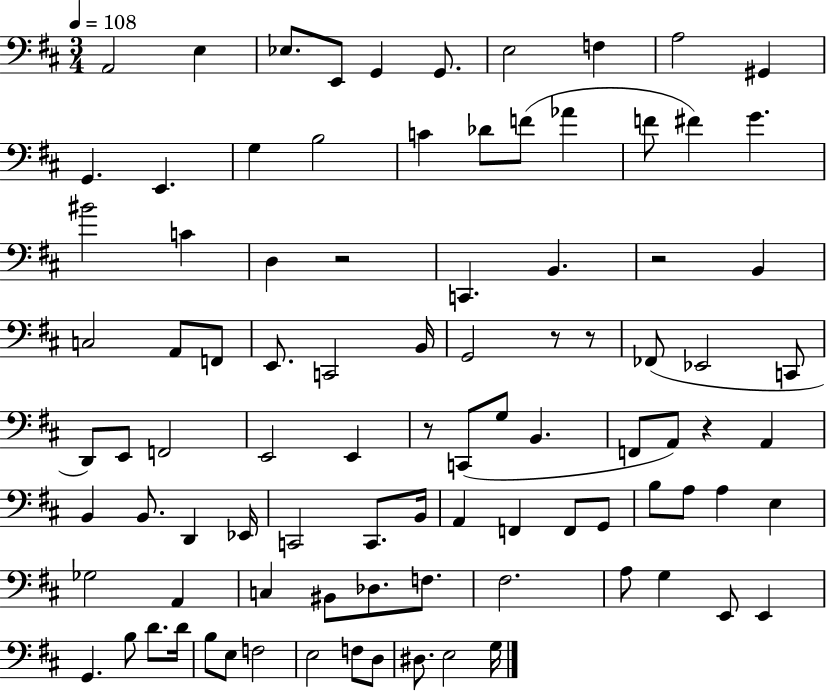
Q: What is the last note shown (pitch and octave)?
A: G3